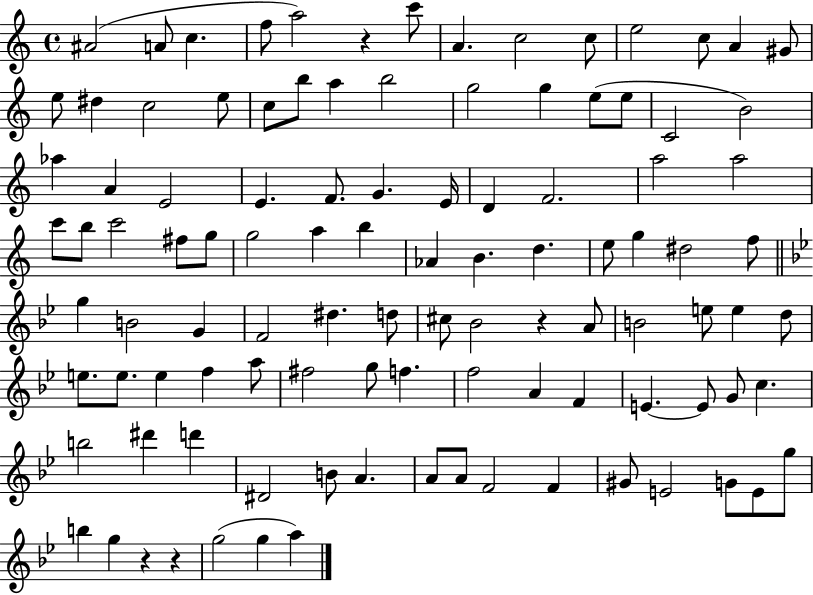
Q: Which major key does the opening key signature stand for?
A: C major